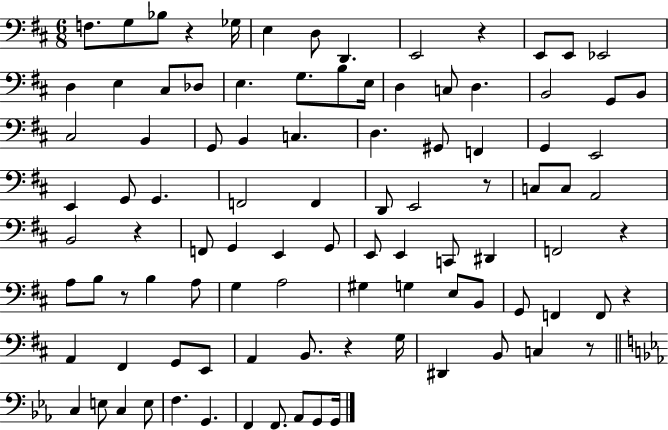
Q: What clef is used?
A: bass